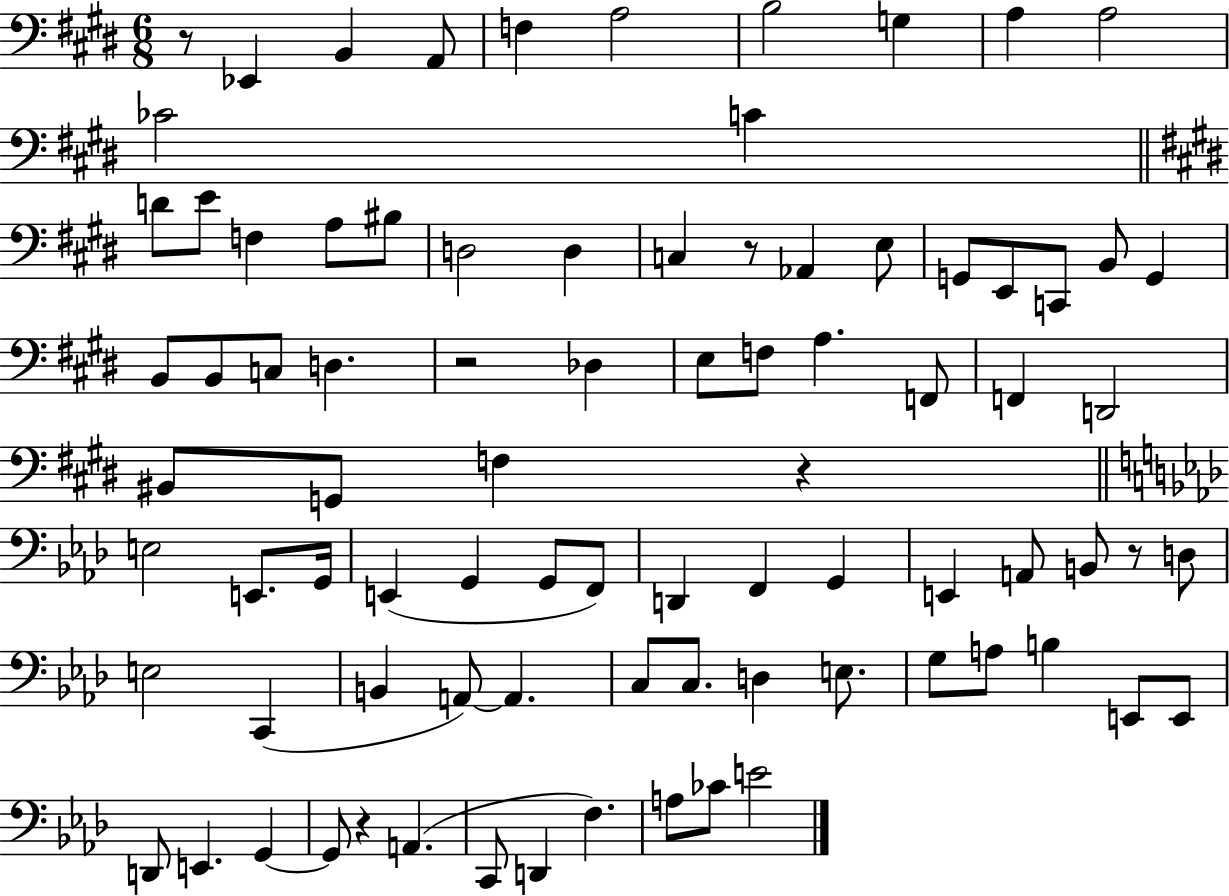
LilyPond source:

{
  \clef bass
  \numericTimeSignature
  \time 6/8
  \key e \major
  r8 ees,4 b,4 a,8 | f4 a2 | b2 g4 | a4 a2 | \break ces'2 c'4 | \bar "||" \break \key e \major d'8 e'8 f4 a8 bis8 | d2 d4 | c4 r8 aes,4 e8 | g,8 e,8 c,8 b,8 g,4 | \break b,8 b,8 c8 d4. | r2 des4 | e8 f8 a4. f,8 | f,4 d,2 | \break bis,8 g,8 f4 r4 | \bar "||" \break \key aes \major e2 e,8. g,16 | e,4( g,4 g,8 f,8) | d,4 f,4 g,4 | e,4 a,8 b,8 r8 d8 | \break e2 c,4( | b,4 a,8~) a,4. | c8 c8. d4 e8. | g8 a8 b4 e,8 e,8 | \break d,8 e,4. g,4~ | g,8 r4 a,4.( | c,8 d,4 f4.) | a8 ces'8 e'2 | \break \bar "|."
}